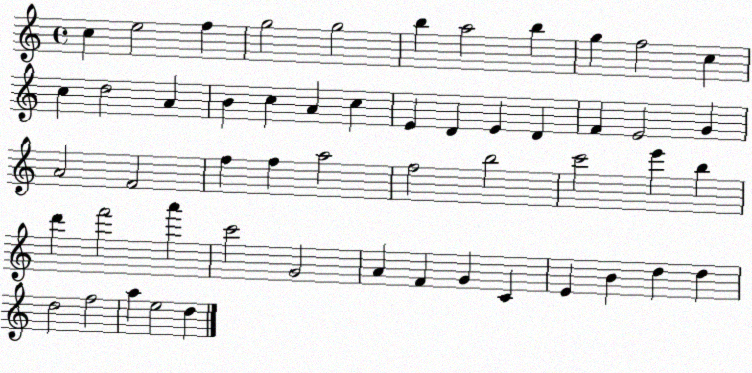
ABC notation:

X:1
T:
M:C
L:1/8
K:C
c2 e4 f2 | g4 g4 | b2 a4 b2 | g2 f4 c2 |
c2 d4 A2 | B2 c2 A2 c2 | E2 D2 E2 D2 | F2 E4 G2 |
A4 F4 | f2 f2 a4 | f4 b4 | c'4 e'2 b2 |
d'2 f'4 a'2 | c'4 G4 | A2 F2 G2 C2 | E2 B2 d2 d2 |
d4 f4 | a2 e4 d2 |]